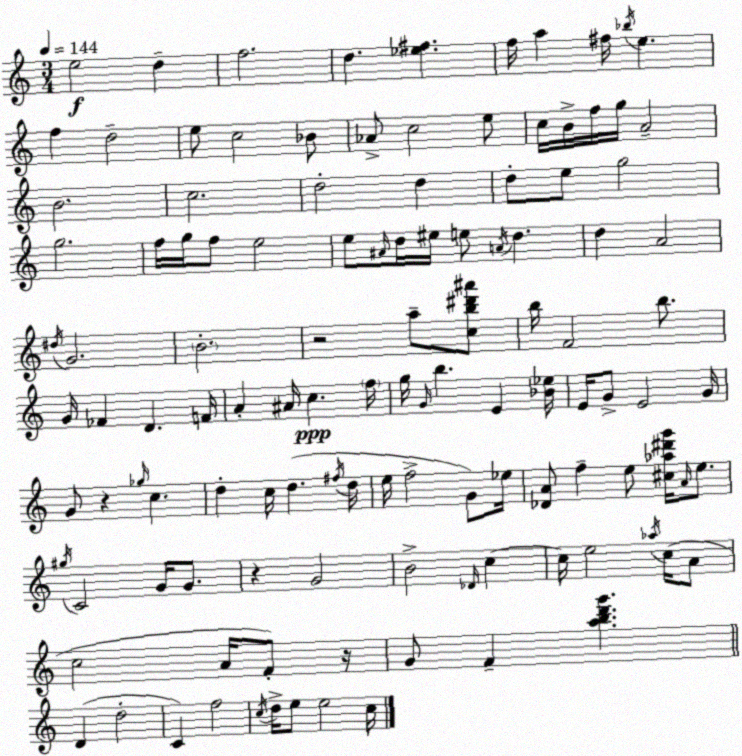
X:1
T:
M:3/4
L:1/8
Q:1/4=144
K:Am
!f!e4 !tenuto!d2 | f6 | d3 [_e^f]3 | f/2 a2 ^f/2 {/_b/2} e3 |
f2 !tenuto!d4 | e c4 _B | !accent!_A c4 e | c/2 !accent!B/2 f/2 g/2 !tenuto!A4 |
B6 | c6 | .d4 d2 | .d e g4 |
g6 | f/2 g/2 f e4 | e {^A/2} d/2 ^e/2 =e {/=A/2} d3 | d2 A4 |
{/^d/2} G6 | .B6 | z4 !tenuto!a [cb^d'^a'] | b/2 F4 b3/2 |
G/2 _F2 D3 =F/2 | .A2 ^A/2 !ppp!c3 f/2 | g/2 {G/2} b3 E2 [_B_e]/2 | E/2 !accent!G E4 G/2 |
G z2 {_g/2} c3 | .d2 c/2 (d3 {/^f/2} d/2 | e/2 !accent!f4 G) _e/2 | [_DA] !tenuto!f2 e [^c_a^d'g']/2 {=A/2} e3/2 |
{/^g/2} C4 =G/2 =G3/2 | z2 G4 | !accent!B4 {_D/2} c2- | c/2 e4 {/_a/2} (c/2 =A |
c4 A/2 .F) z/2 | G !tenuto!F2 [abd'g']3 ||
K:Am
(D2 .d4 | C2) f4 | {/c/2} !accent!d/2 e e4 c/2 |]